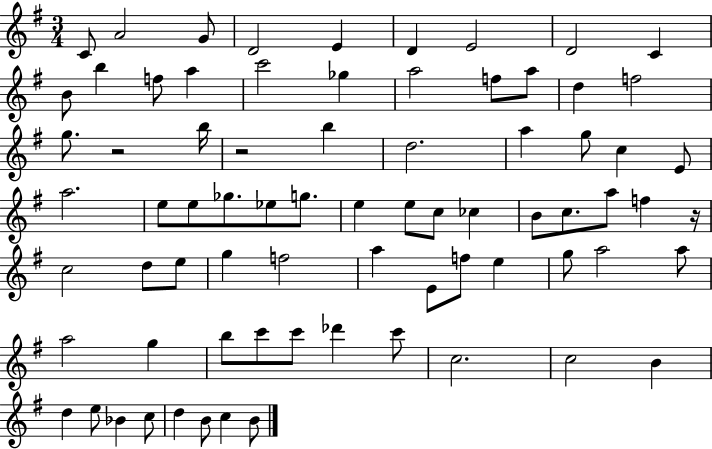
C4/e A4/h G4/e D4/h E4/q D4/q E4/h D4/h C4/q B4/e B5/q F5/e A5/q C6/h Gb5/q A5/h F5/e A5/e D5/q F5/h G5/e. R/h B5/s R/h B5/q D5/h. A5/q G5/e C5/q E4/e A5/h. E5/e E5/e Gb5/e. Eb5/e G5/e. E5/q E5/e C5/e Cb5/q B4/e C5/e. A5/e F5/q R/s C5/h D5/e E5/e G5/q F5/h A5/q E4/e F5/e E5/q G5/e A5/h A5/e A5/h G5/q B5/e C6/e C6/e Db6/q C6/e C5/h. C5/h B4/q D5/q E5/e Bb4/q C5/e D5/q B4/e C5/q B4/e